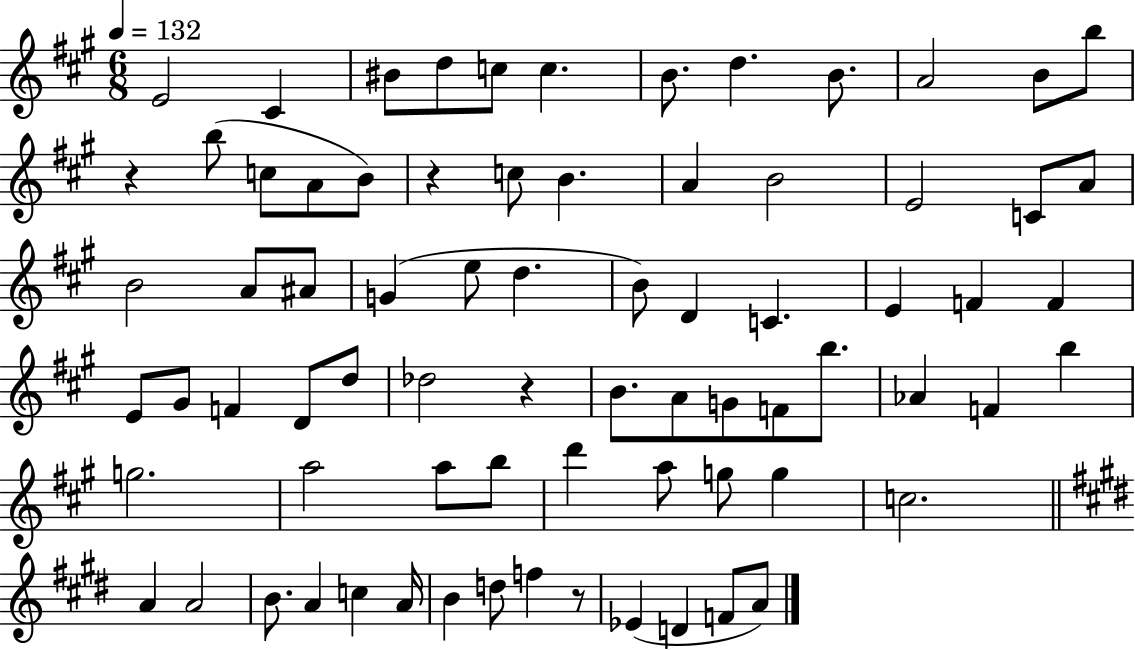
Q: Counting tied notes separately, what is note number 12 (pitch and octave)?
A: B5